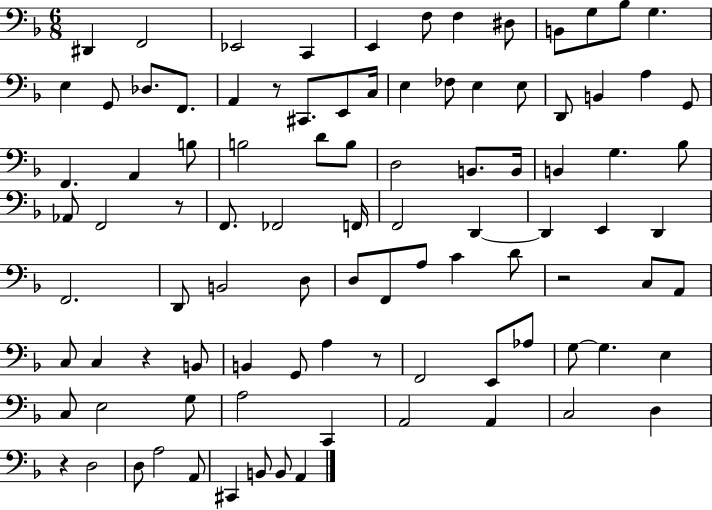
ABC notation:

X:1
T:
M:6/8
L:1/8
K:F clef=bass
^D,,2 F,,4 | _E,,4 C,,2 | E,,2 F, F,2 ^D, | =B,, G, _B, G,3 |
E,2 G,, _D,3/2 F,,3/2 | A,,2 z ^C,,3/2 E,, =C,/2 | E,2 _F, E,2 E, | D,, =B,,2 A,2 G,, |
F,,3 A,,2 =B, | =B,4 D =B, | D,4 =B,,3/2 =B,,/2 | =B,,2 G,3 _B, |
_A,, F,,4 z | F,,3/2 _F,,4 =F,,/2 | F,,4 D,,2- | D,,2 E,,2 D,,2 |
F,,6 | D,, =B,,4 D, | D, F,, A, C2 D | z4 C, A,, |
C, C,2 z2 =B,, | =B,,2 G,, A,2 z | F,,4 E,, _A, | G,- G,3 E,2 |
C, E,4 G, | A,4 C,,2 | A,,4 A,,2 | C,4 D,2 |
z2 D,4 | D, A,4 A,, | ^C,,2 =B,, =B,, A,,2 |]